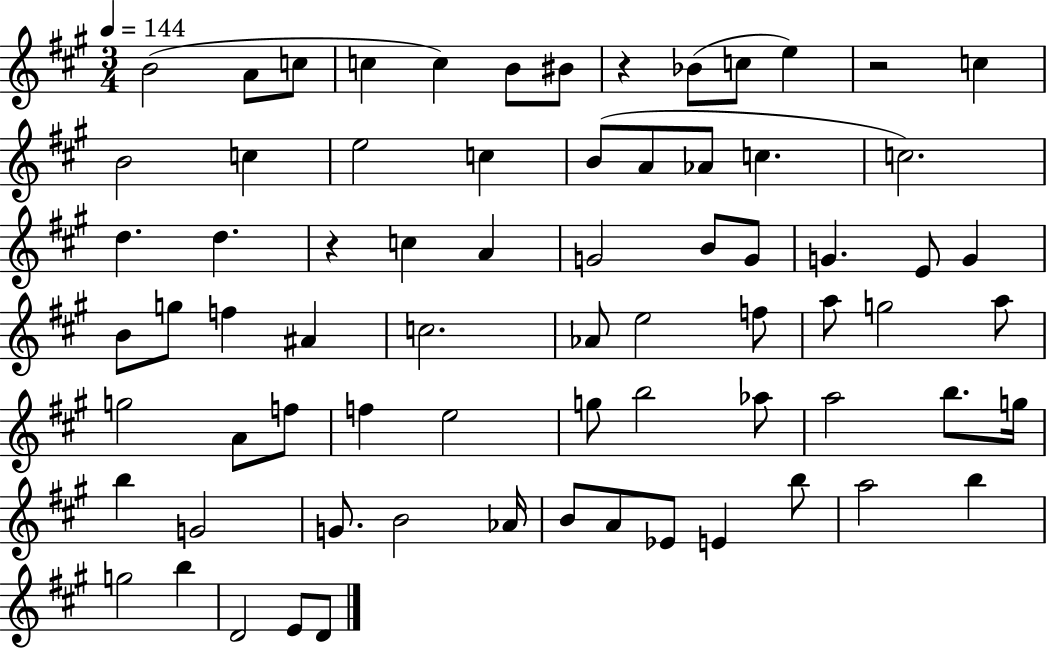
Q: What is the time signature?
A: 3/4